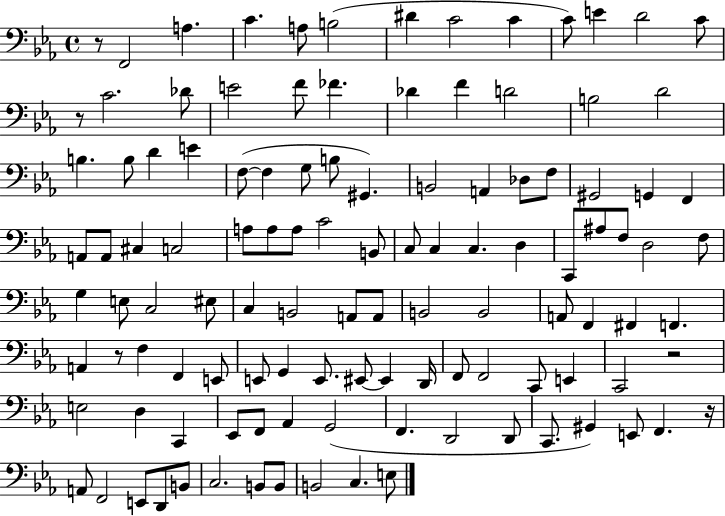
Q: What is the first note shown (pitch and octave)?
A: F2